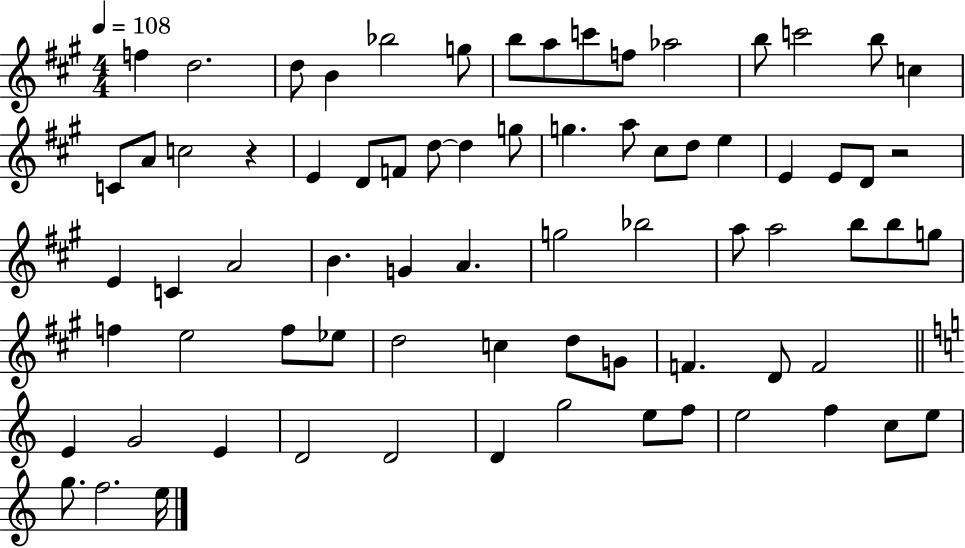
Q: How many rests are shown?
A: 2